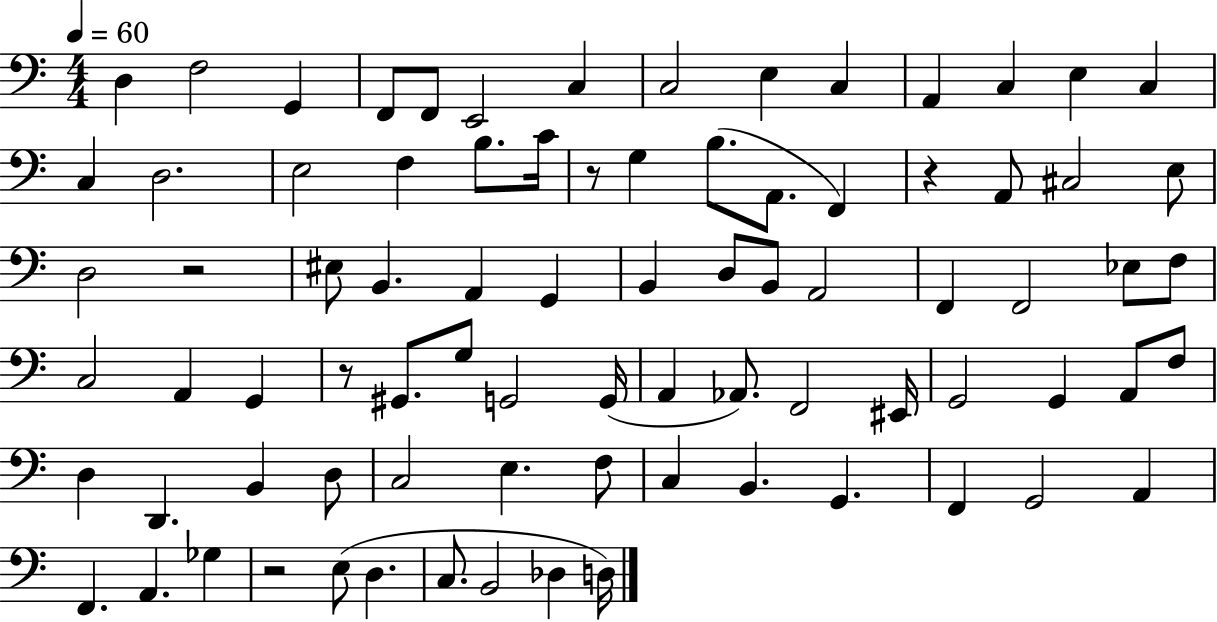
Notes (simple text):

D3/q F3/h G2/q F2/e F2/e E2/h C3/q C3/h E3/q C3/q A2/q C3/q E3/q C3/q C3/q D3/h. E3/h F3/q B3/e. C4/s R/e G3/q B3/e. A2/e. F2/q R/q A2/e C#3/h E3/e D3/h R/h E#3/e B2/q. A2/q G2/q B2/q D3/e B2/e A2/h F2/q F2/h Eb3/e F3/e C3/h A2/q G2/q R/e G#2/e. G3/e G2/h G2/s A2/q Ab2/e. F2/h E#2/s G2/h G2/q A2/e F3/e D3/q D2/q. B2/q D3/e C3/h E3/q. F3/e C3/q B2/q. G2/q. F2/q G2/h A2/q F2/q. A2/q. Gb3/q R/h E3/e D3/q. C3/e. B2/h Db3/q D3/s